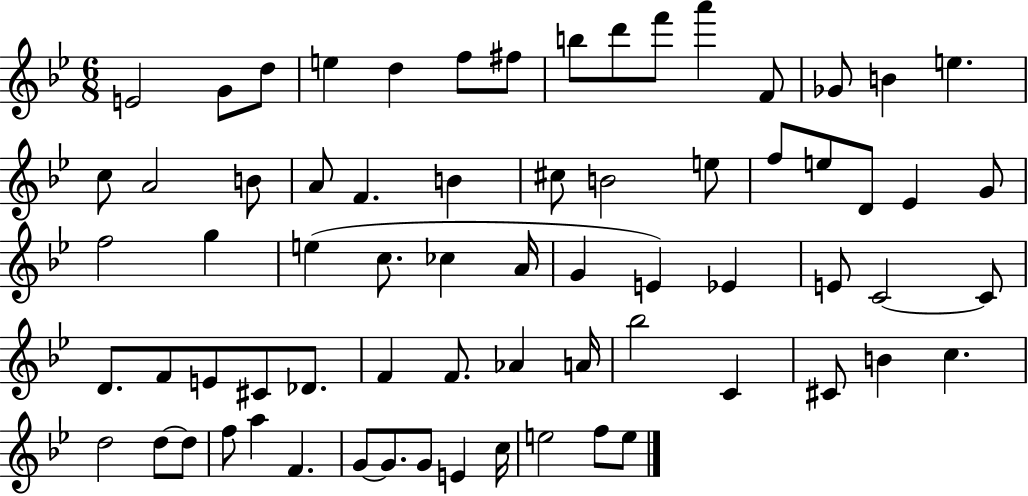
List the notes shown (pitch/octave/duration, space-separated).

E4/h G4/e D5/e E5/q D5/q F5/e F#5/e B5/e D6/e F6/e A6/q F4/e Gb4/e B4/q E5/q. C5/e A4/h B4/e A4/e F4/q. B4/q C#5/e B4/h E5/e F5/e E5/e D4/e Eb4/q G4/e F5/h G5/q E5/q C5/e. Cb5/q A4/s G4/q E4/q Eb4/q E4/e C4/h C4/e D4/e. F4/e E4/e C#4/e Db4/e. F4/q F4/e. Ab4/q A4/s Bb5/h C4/q C#4/e B4/q C5/q. D5/h D5/e D5/e F5/e A5/q F4/q. G4/e G4/e. G4/e E4/q C5/s E5/h F5/e E5/e